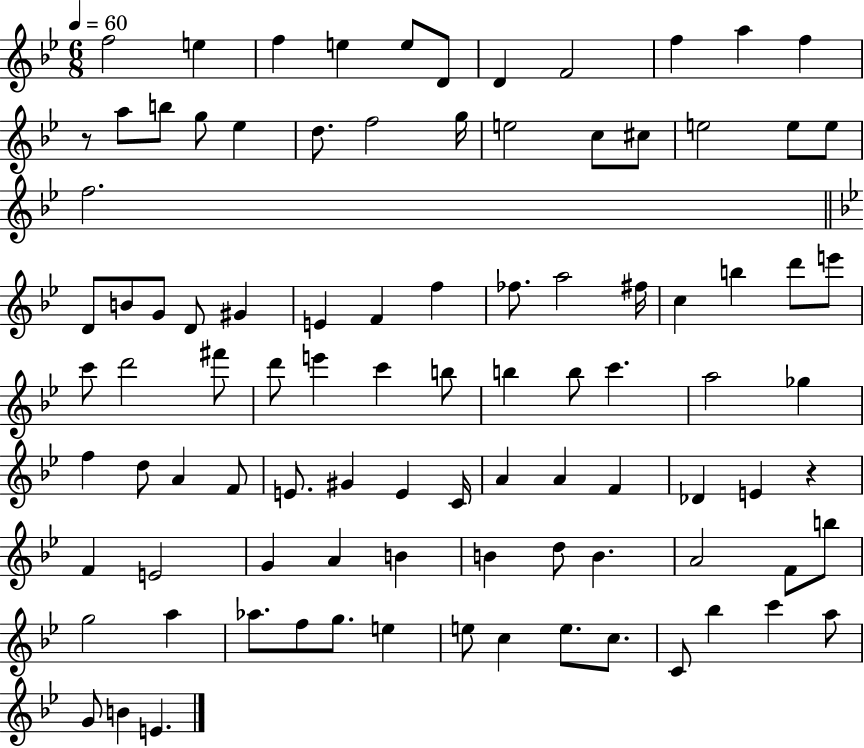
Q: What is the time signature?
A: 6/8